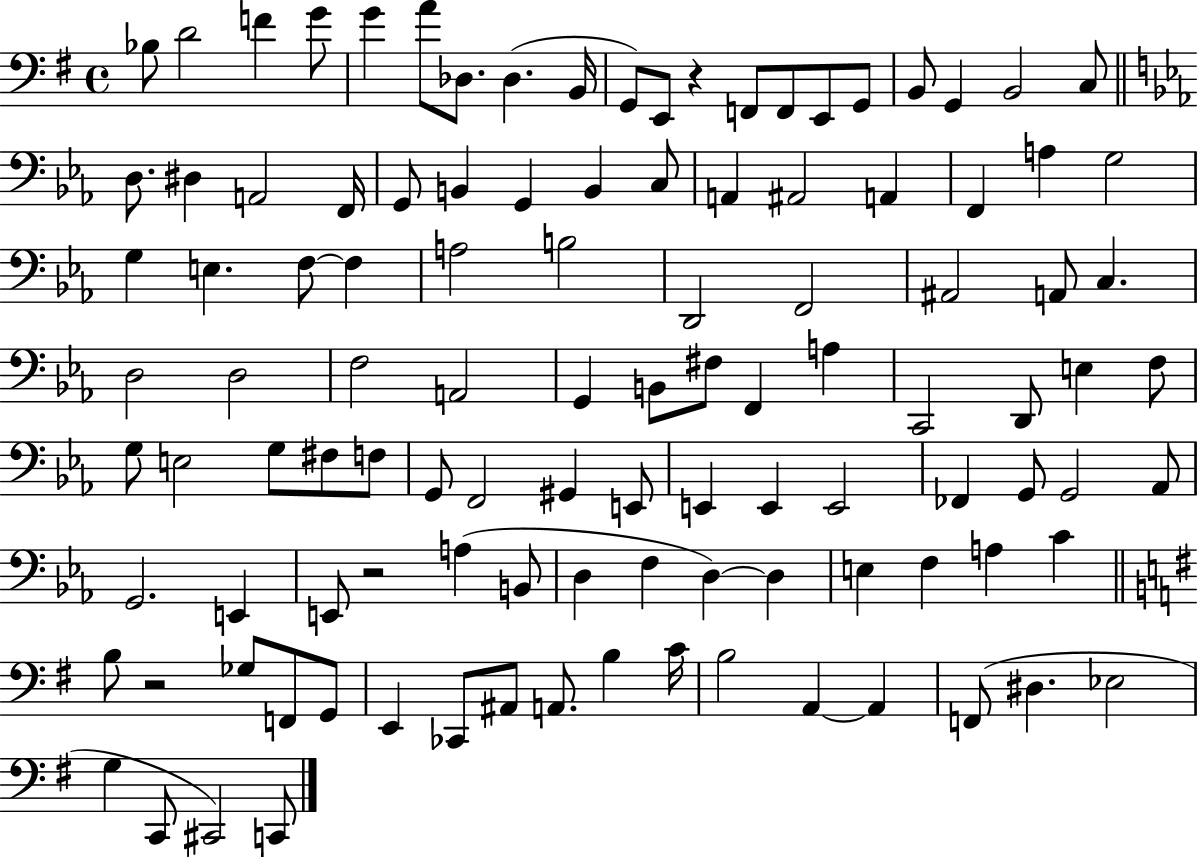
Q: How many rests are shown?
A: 3